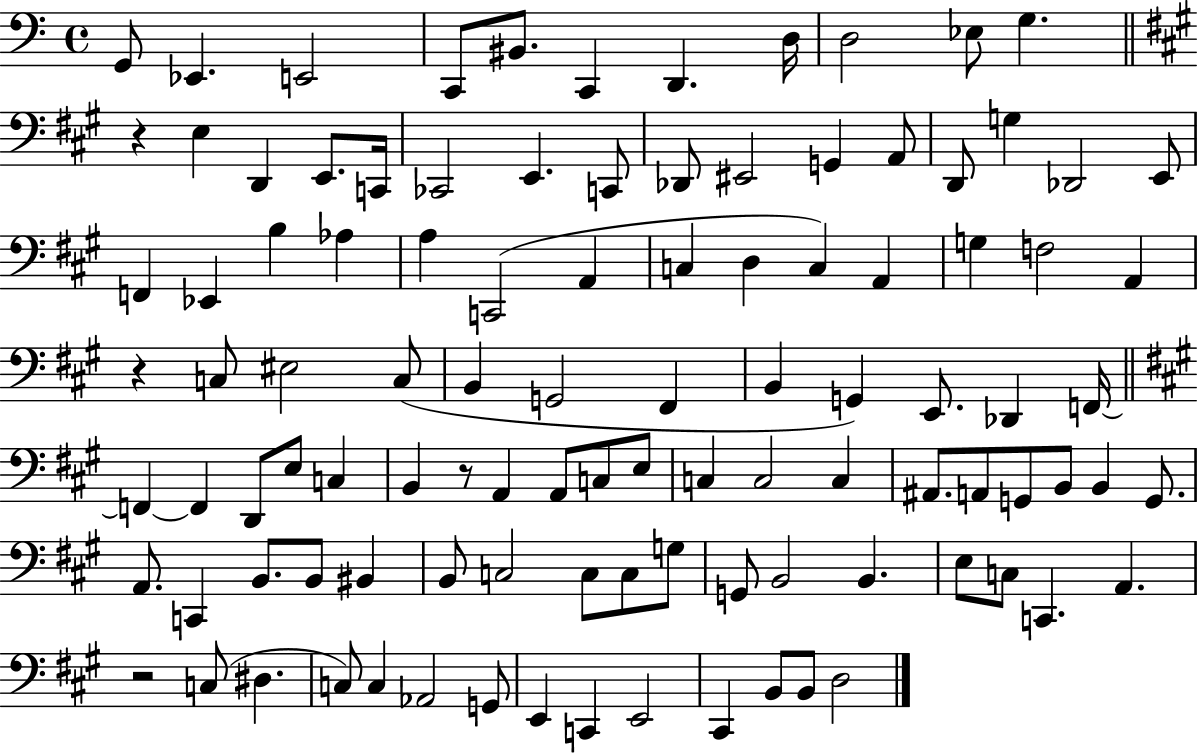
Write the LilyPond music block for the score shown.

{
  \clef bass
  \time 4/4
  \defaultTimeSignature
  \key c \major
  g,8 ees,4. e,2 | c,8 bis,8. c,4 d,4. d16 | d2 ees8 g4. | \bar "||" \break \key a \major r4 e4 d,4 e,8. c,16 | ces,2 e,4. c,8 | des,8 eis,2 g,4 a,8 | d,8 g4 des,2 e,8 | \break f,4 ees,4 b4 aes4 | a4 c,2( a,4 | c4 d4 c4) a,4 | g4 f2 a,4 | \break r4 c8 eis2 c8( | b,4 g,2 fis,4 | b,4 g,4) e,8. des,4 f,16~ | \bar "||" \break \key a \major f,4~ f,4 d,8 e8 c4 | b,4 r8 a,4 a,8 c8 e8 | c4 c2 c4 | ais,8. a,8 g,8 b,8 b,4 g,8. | \break a,8. c,4 b,8. b,8 bis,4 | b,8 c2 c8 c8 g8 | g,8 b,2 b,4. | e8 c8 c,4. a,4. | \break r2 c8( dis4. | c8) c4 aes,2 g,8 | e,4 c,4 e,2 | cis,4 b,8 b,8 d2 | \break \bar "|."
}